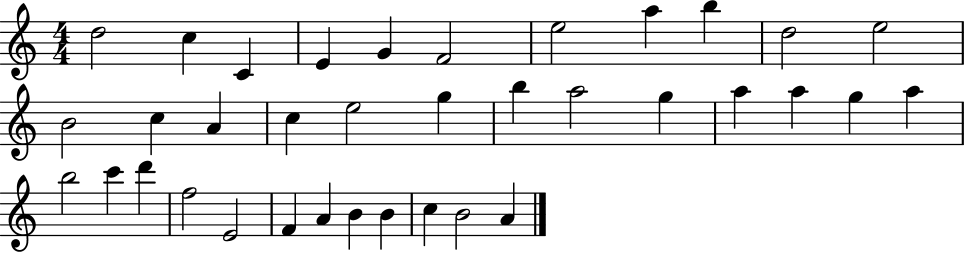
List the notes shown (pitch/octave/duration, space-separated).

D5/h C5/q C4/q E4/q G4/q F4/h E5/h A5/q B5/q D5/h E5/h B4/h C5/q A4/q C5/q E5/h G5/q B5/q A5/h G5/q A5/q A5/q G5/q A5/q B5/h C6/q D6/q F5/h E4/h F4/q A4/q B4/q B4/q C5/q B4/h A4/q